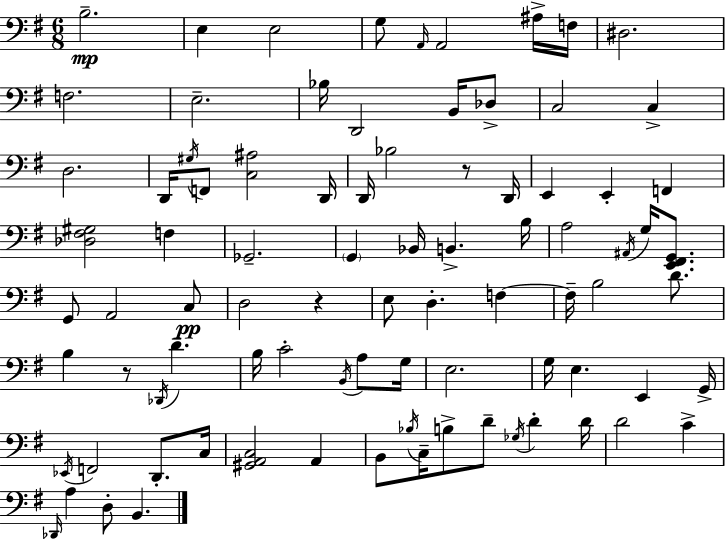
X:1
T:
M:6/8
L:1/8
K:G clef=bass
!mp!!tenuto!B,6 | E,2 E,4 | G, {A,,/2} A,,4 !accent!^A,/2 =F,/2 | ^D,6 |
=F,6 | !tenuto!E,6 | _B,/2 D,,4 =B,,/2 !accent!_D, | C,4 !accent!C,2 |
D,6 | D,,/2 {/^G,/2} =F,, [C,^A,]4 D,,/2 | D,,/2 _B,4 z D,,/2 | E,,2 .E,,2 =F,,2 |
[_D,F,^G,]4 =F,2 | !tenuto!_G,,6 | G,,2 _B,,/2 !accent!=B,,3 =B,/2 | A,4 {/^A,,/2} G,/2 [E,,F,,G,,]3/2 |
G,, A,,4 !pp!C, | D,4 z2 | E, .D,3 =F,2- | !tenuto!=F,/2 B,4 D3/2 |
B,2 z {/_D,,/2} !tenuto!=D3 | B,/2 .C4 {/B,,/2} A, G,/2 | E,6 | G,/2 E,3 E,,2 !accent!G,,/2 |
{/_E,,/2} =F,,4 .D,,3/2 C,/2 | [^G,,A,,C,]4 A,,2 | B,, {/_B,/2} !tenuto!C,/2 !accent!=B, !tenuto!D {/_G,/2} .D2 D/2 | D4 !accent!C2 |
{_D,,/2} A,2 .=D, B,,3 |]